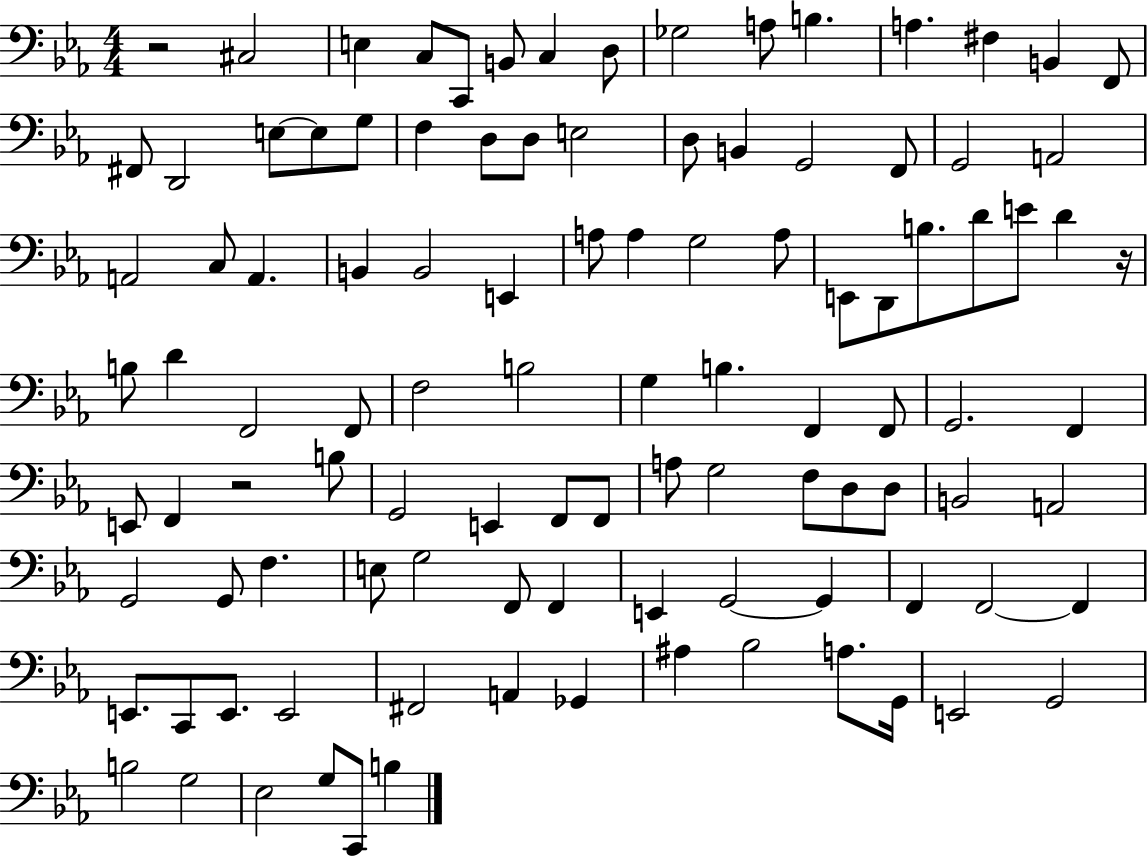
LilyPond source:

{
  \clef bass
  \numericTimeSignature
  \time 4/4
  \key ees \major
  r2 cis2 | e4 c8 c,8 b,8 c4 d8 | ges2 a8 b4. | a4. fis4 b,4 f,8 | \break fis,8 d,2 e8~ e8 g8 | f4 d8 d8 e2 | d8 b,4 g,2 f,8 | g,2 a,2 | \break a,2 c8 a,4. | b,4 b,2 e,4 | a8 a4 g2 a8 | e,8 d,8 b8. d'8 e'8 d'4 r16 | \break b8 d'4 f,2 f,8 | f2 b2 | g4 b4. f,4 f,8 | g,2. f,4 | \break e,8 f,4 r2 b8 | g,2 e,4 f,8 f,8 | a8 g2 f8 d8 d8 | b,2 a,2 | \break g,2 g,8 f4. | e8 g2 f,8 f,4 | e,4 g,2~ g,4 | f,4 f,2~ f,4 | \break e,8. c,8 e,8. e,2 | fis,2 a,4 ges,4 | ais4 bes2 a8. g,16 | e,2 g,2 | \break b2 g2 | ees2 g8 c,8 b4 | \bar "|."
}